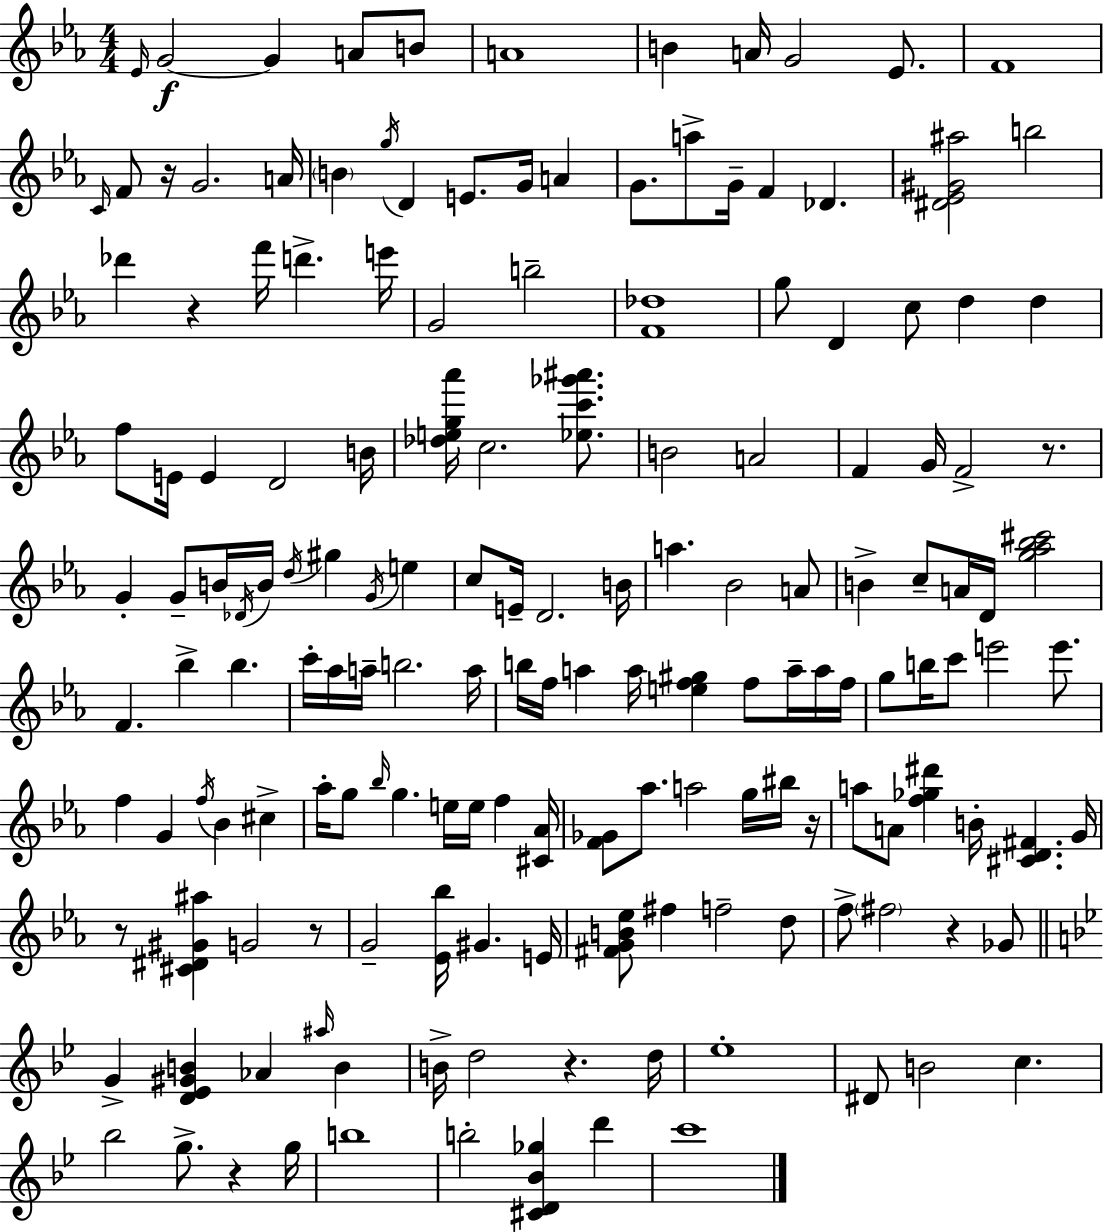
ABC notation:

X:1
T:
M:4/4
L:1/8
K:Cm
{E/2} !f!G4- G2 =A =B | =A8 | =B2 =A/2 G4 E3/2 | F8 |
{C/2} F z/2 G6 =A/2 | =B2 {/g/2} D2 =E3/2 G/2 =A2 | G3/2 !accent!=a !tenuto!G/2 F2 _D3 | [^DE^G^a]4 =b4 |
_d'2 z2 f'/2 !accent!=d'3 =e'/2 | G4 !tenuto!=b4 | [F_d]8 | g D2 c d2 d2 |
f =E/2 =E2 D4 =B/2 | [_d=ega']/2 c6 [_ec'_g'^a']3/2 | =B4 =A4 | F2 G/2 !accent!F4 z3/2 |
.G2 !tenuto!G =B/2 {/_D/2} =B/2 {/=d/2} ^g2 {/=G/2} =e2 | c !tenuto!=E/2 D6 =B/2 | =a3 B4 =A | !accent!=B2 !tenuto!c =A/2 D/2 [g_a_b^c']4 |
F3 !accent!b2 b3 | .c'/2 a/2 !tenuto!=a/2 =b6 =a/2 | =b/2 f/2 =a2 =a/2 [=ef^g]2 f !tenuto!=a/2 =a/2 f/2 | g =b/2 c' =e'4 =e'3/2 |
f2 G2 {/f/2} B2 !accent!^c2 | .a/2 g {b/2} g3 =e/2 =e/2 f2 [^CA]/2 | [F_G] a3/2 =a4 =g/2 ^b/2 z/2 | =a =A [f_g^d']2 .=B/2 [^C=D^F]3 =G/2 |
z [^C^D^G^a]2 =G4 z | !tenuto!G4 [Eb]/2 ^G3 =E/2 | [^FG=Be] ^f2 !tenuto!=f4 d | !accent!f ^f4 z2 _G ||
K:Bb
!accent!G2 [DE^G=B]2 _A2 {^a/2} =B2 | !accent!=B/2 d4 z3 d/2 | .e8 | ^D =B4 c3 |
b4 !accent!g3/2 z2 g/2 | =b8 | .=b4 [^CD_B_g]2 d'2 | c'8 |]